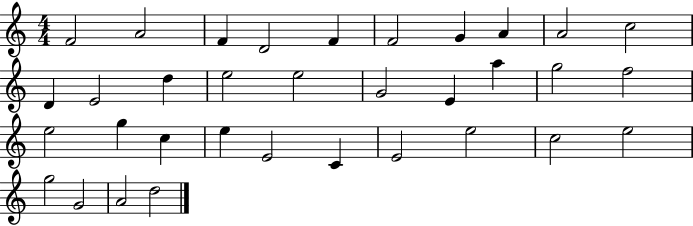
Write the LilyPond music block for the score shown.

{
  \clef treble
  \numericTimeSignature
  \time 4/4
  \key c \major
  f'2 a'2 | f'4 d'2 f'4 | f'2 g'4 a'4 | a'2 c''2 | \break d'4 e'2 d''4 | e''2 e''2 | g'2 e'4 a''4 | g''2 f''2 | \break e''2 g''4 c''4 | e''4 e'2 c'4 | e'2 e''2 | c''2 e''2 | \break g''2 g'2 | a'2 d''2 | \bar "|."
}